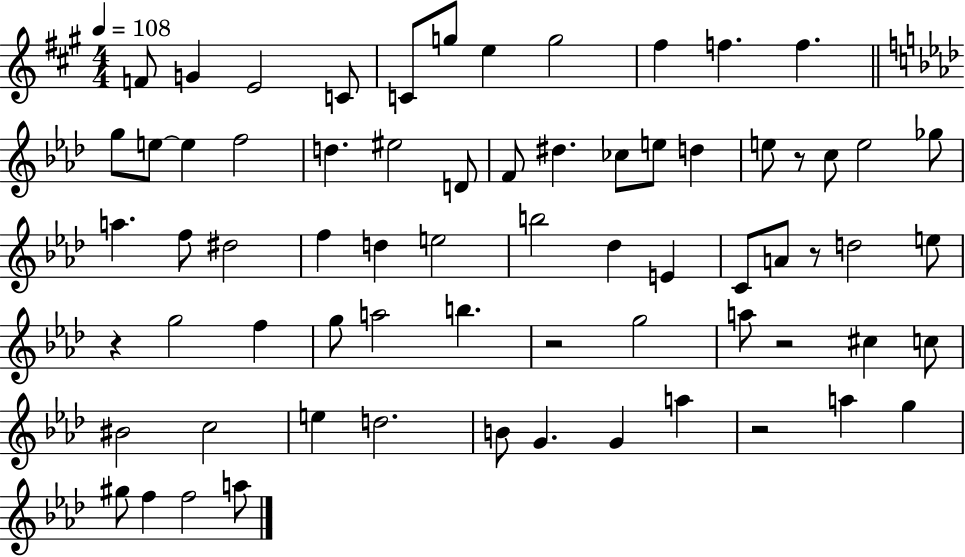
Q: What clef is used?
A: treble